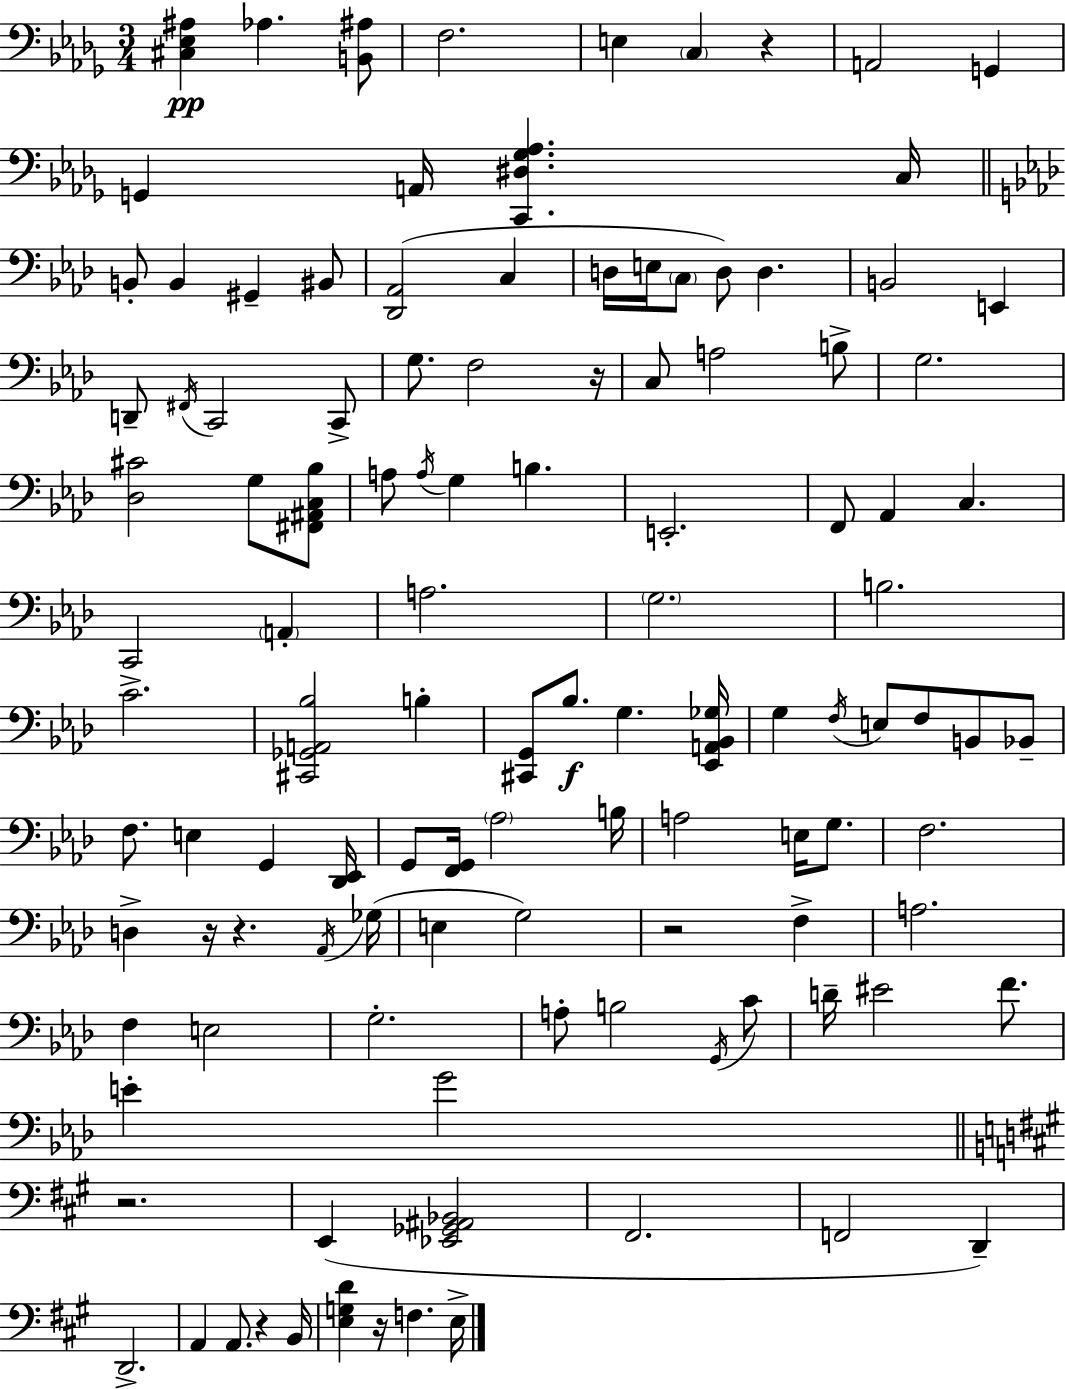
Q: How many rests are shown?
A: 8